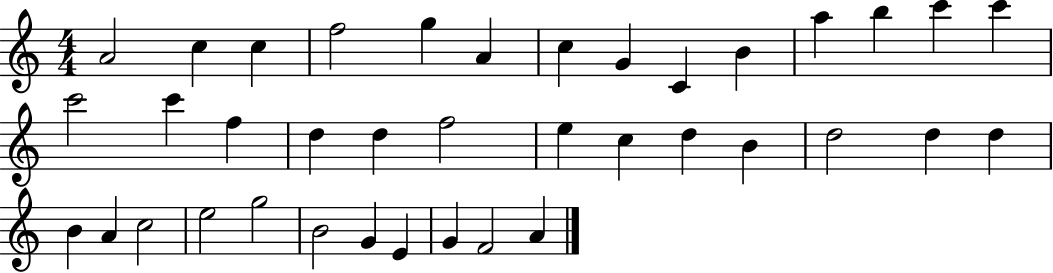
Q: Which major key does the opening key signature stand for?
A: C major